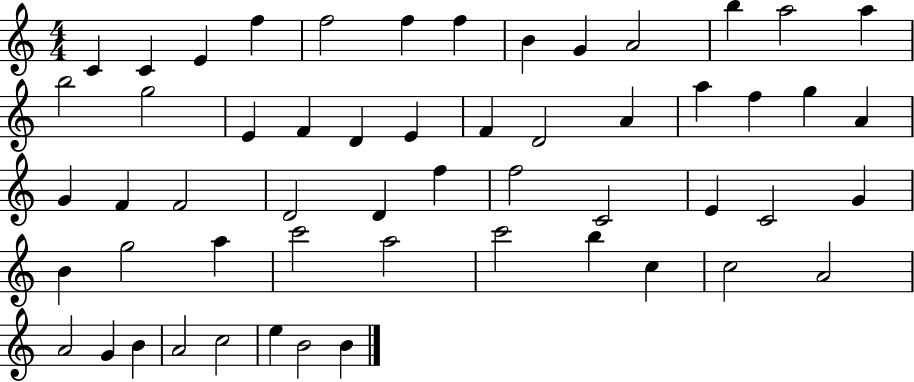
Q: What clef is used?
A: treble